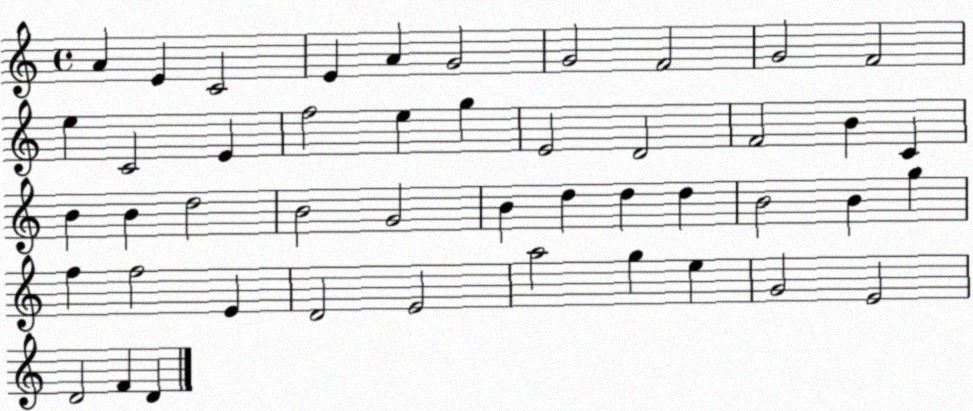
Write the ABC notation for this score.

X:1
T:
M:C
L:1/8
K:C
A2 E2 C4 | E2 A2 G4 | G4 F4 | G4 F4 |
e2 C4 E2 | f4 e2 g2 | E4 D4 | F4 B2 C2 |
B2 B2 d4 | B4 G4 | B2 d2 d2 d2 | B4 B2 g2 |
f2 f4 E2 | D4 E4 | a4 g2 e2 | G4 E4 |
D4 F2 D2 |]